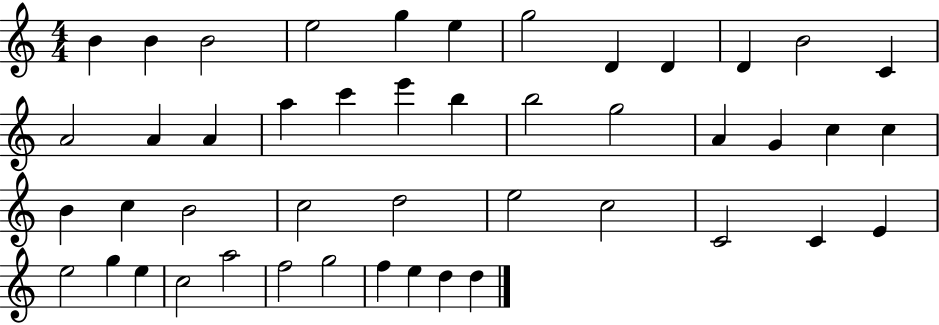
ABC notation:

X:1
T:
M:4/4
L:1/8
K:C
B2 B2 B4 | e4 g2 e2 | g4 D2 D2 | D2 B4 C2 |
A4 A2 A2 | a2 c'2 e'2 b2 | b4 g4 | A2 G2 c2 c2 |
B2 c2 B4 | c4 d4 | e4 c4 | C4 C2 E2 |
e4 g2 e2 | c4 a4 | f4 g4 | f2 e2 d2 d2 |]